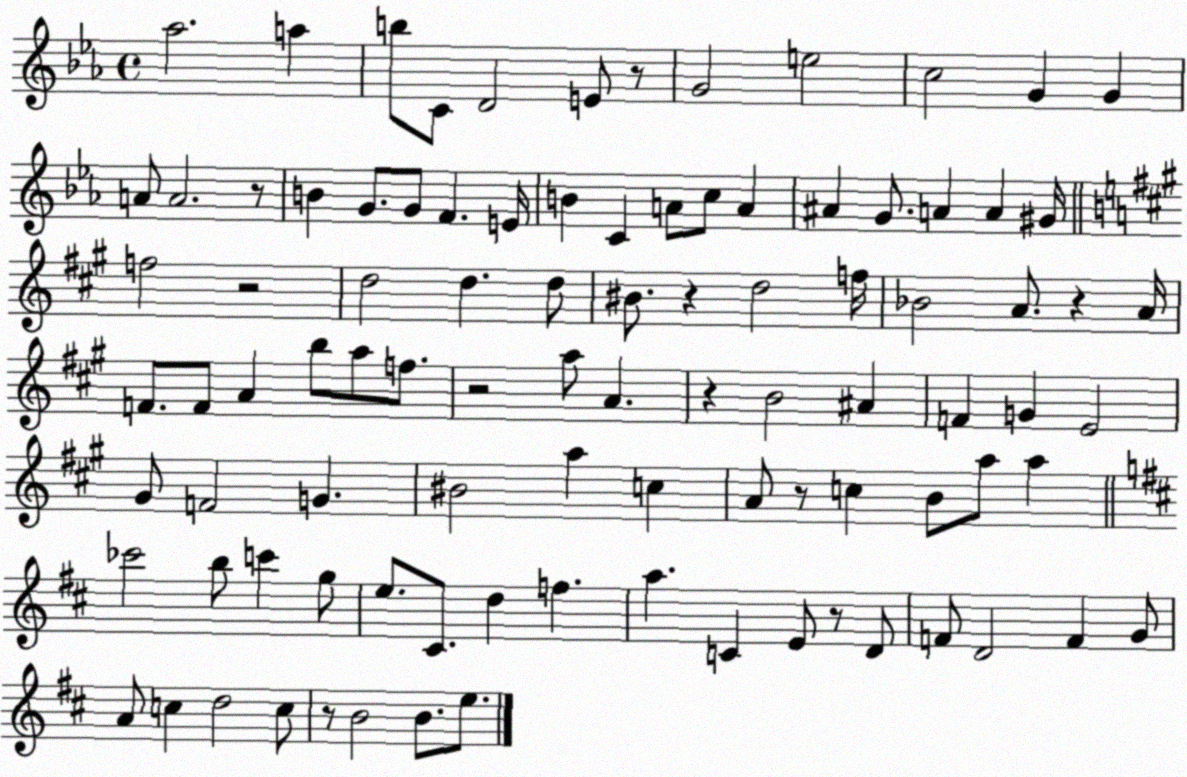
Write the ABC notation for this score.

X:1
T:
M:C
L:1/8
K:Eb
a6 =a2 | =b C D4 =E z | G4 =e4 | c4 G2 G2 |
=A =A6 z | =B2 G3/2 G F3 =E/2 | =B2 C2 =A c =A2 | ^A2 G3/2 =A2 =A2 ^G/2 ||
K:A
=f4 z4 | d4 d3 d | ^B3/2 z2 d4 =f/2 | _B4 A3/2 z2 A/2 |
=F3/2 =F A2 b a =f3/2 | z4 a A3 | z2 B4 ^A2 | =F2 =G2 E4 |
G =F4 =G3 | ^B4 a2 =c2 | A z =c2 B a a2 ||
K:D
_c'4 b =c'2 g | e3/2 C3/2 d2 =f3 | a3 =C2 E z D | =F D4 =F2 G |
A =c2 d4 =c | z B4 B3/2 e3/2 |]